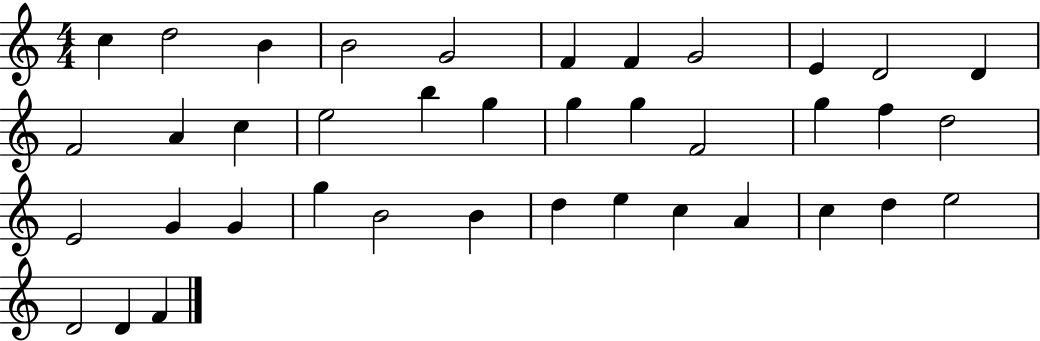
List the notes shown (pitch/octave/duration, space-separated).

C5/q D5/h B4/q B4/h G4/h F4/q F4/q G4/h E4/q D4/h D4/q F4/h A4/q C5/q E5/h B5/q G5/q G5/q G5/q F4/h G5/q F5/q D5/h E4/h G4/q G4/q G5/q B4/h B4/q D5/q E5/q C5/q A4/q C5/q D5/q E5/h D4/h D4/q F4/q